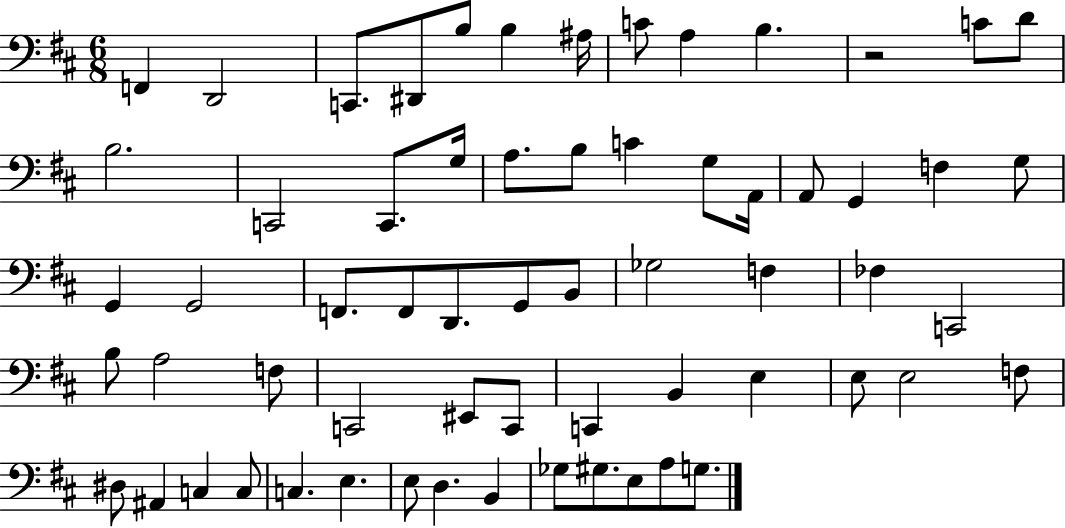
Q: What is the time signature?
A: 6/8